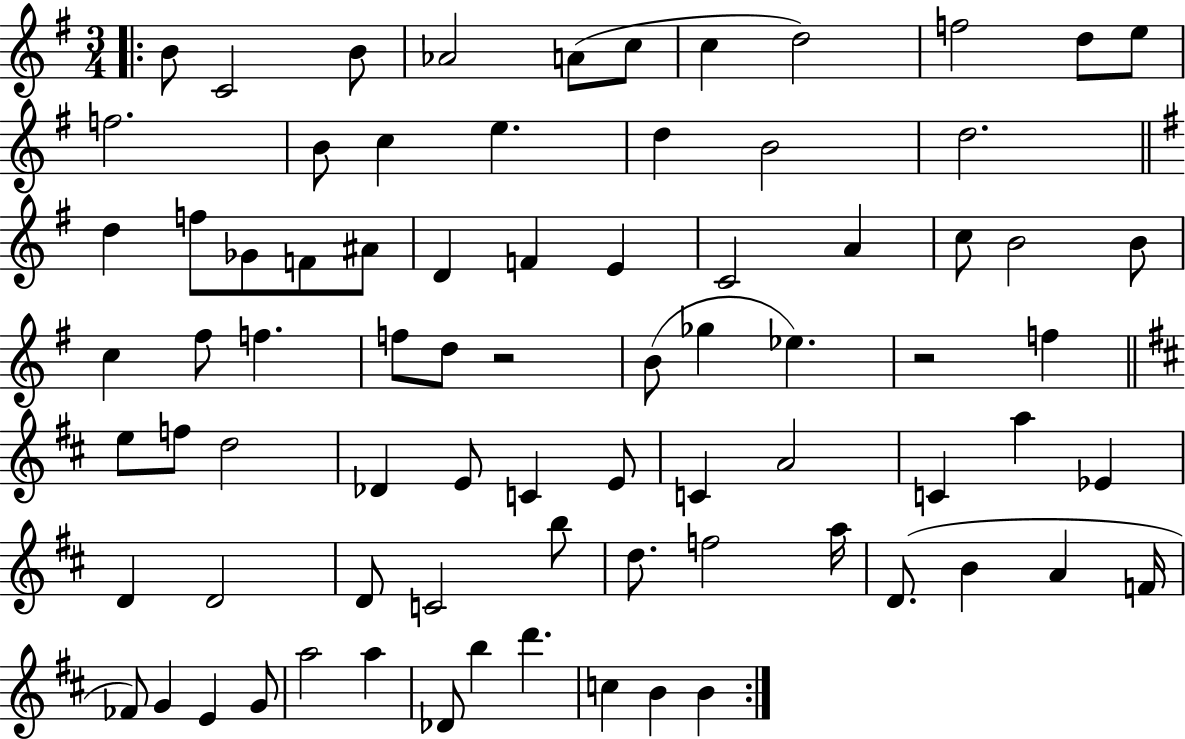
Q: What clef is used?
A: treble